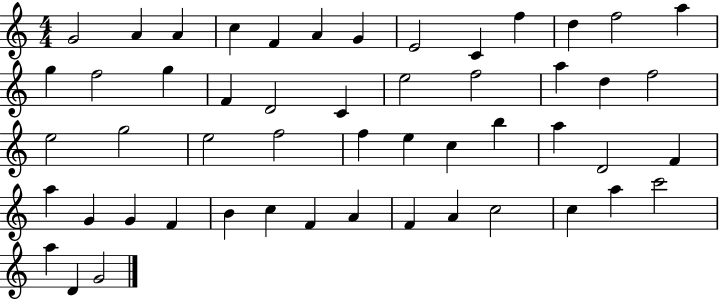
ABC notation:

X:1
T:
M:4/4
L:1/8
K:C
G4 A2 A2 | c2 F2 A2 G2 | E4 C2 f2 | d2 f4 a2 |
g2 f4 g2 | F2 D4 C2 | e4 f4 | a2 d2 f4 |
e4 g4 | e4 f4 | f2 e2 c2 b2 | a2 D4 F2 |
a2 G2 G2 F2 | B2 c2 F2 A2 | F2 A2 c4 | c2 a2 c'4 |
a2 D2 G4 |]